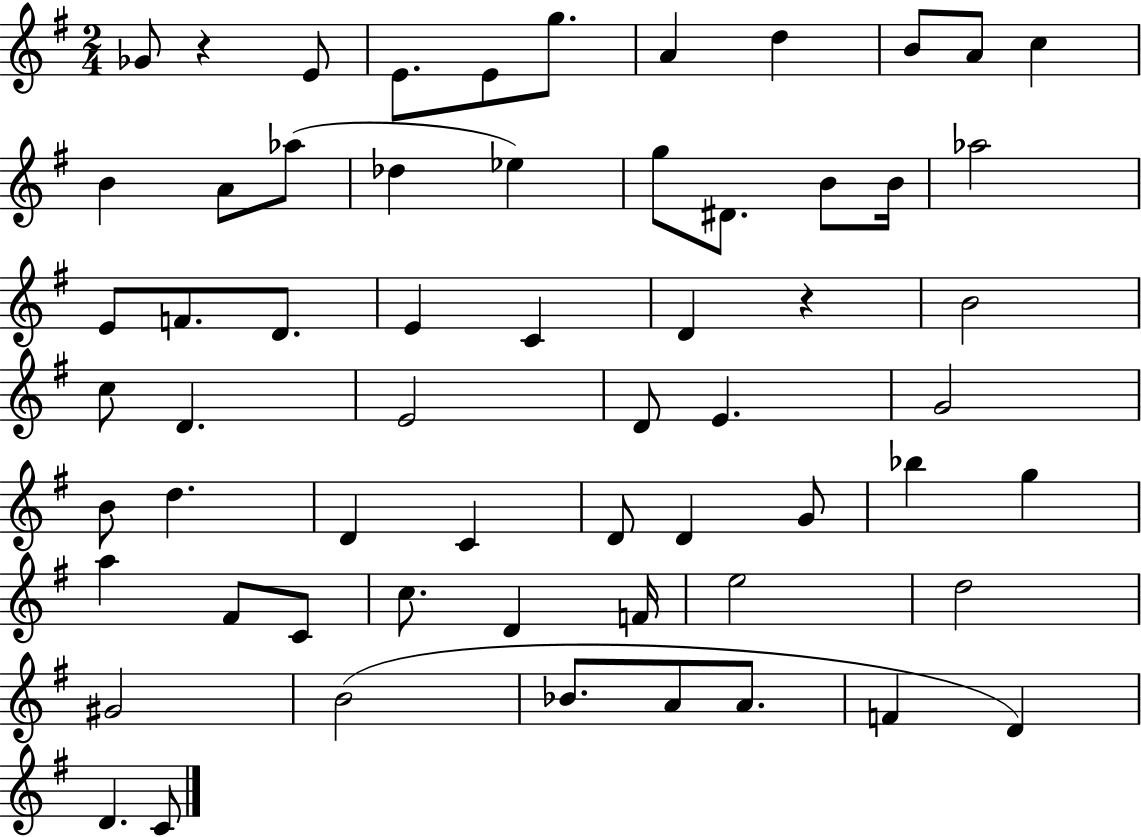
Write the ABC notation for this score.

X:1
T:
M:2/4
L:1/8
K:G
_G z2 E | E3/2 E g3/2 | A2 d2 | B A c2 |
B2 A (_a | _d2 _e2) | g ^D3/2 B B/2 | _a4 |
E =F3/2 D3/2 | E2 C2 | D2 z2 | B4 |
c D3 | E4 | D E3 | G4 |
B d3 | D2 C2 | D D2 G | _b2 g2 |
a2 F C | c3/2 D2 =F/2 | e4 | d4 |
^G4 | (B4 | _B3/2 A A3/2 | =F2 D2) |
D3 C |]